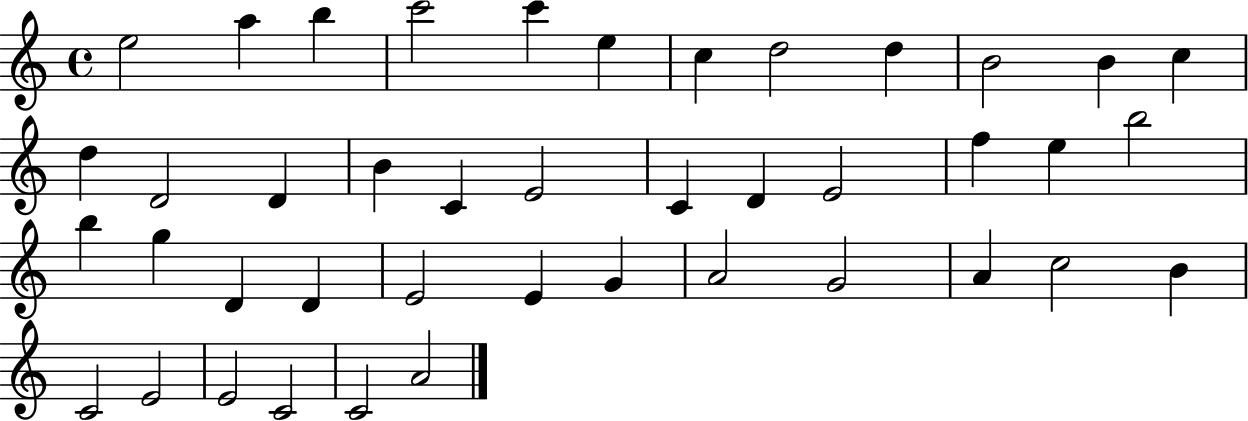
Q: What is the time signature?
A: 4/4